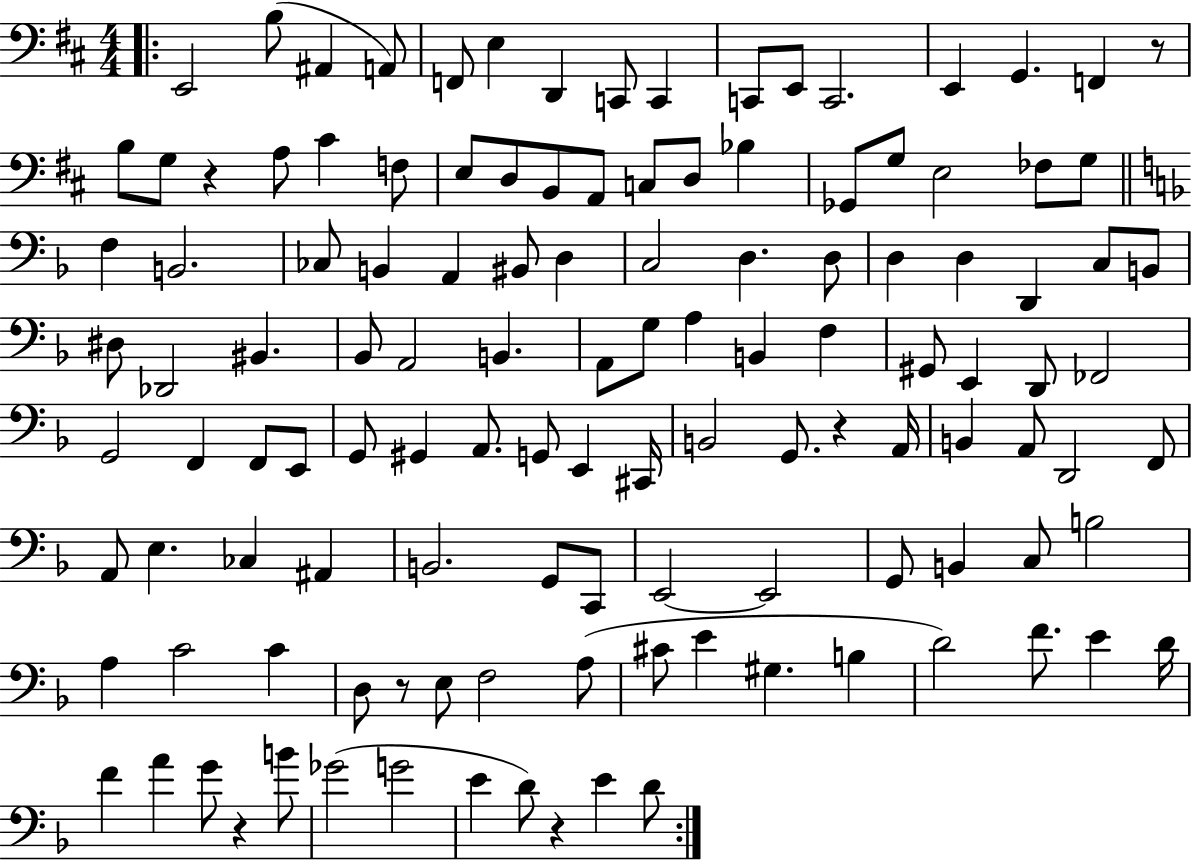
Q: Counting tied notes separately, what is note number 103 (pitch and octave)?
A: B3